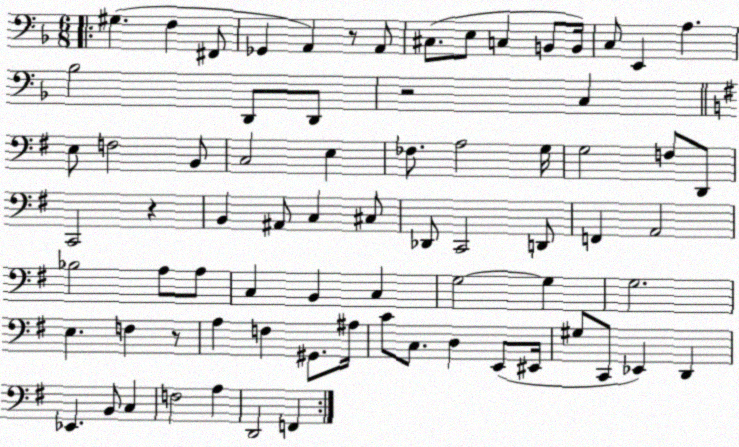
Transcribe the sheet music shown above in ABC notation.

X:1
T:
M:6/8
L:1/8
K:F clef=bass
|: (^G,3 F,2 ^F,, | _G,,2 A,,2) z A,, | (^C,3/2 E, =C,2 =B,, =B,,/2) | C, E,,2 A,3 |
B,4 D,, D,, | z4 C,2 ||
K:G clef=bass
E, =F,4 B,, | C,4 E,2 | _F,3/2 A,4 G,/2 | G,4 =F, D,, |
C,,4 z2 | B,,2 ^A,, C,2 ^C, | _D,, C,,4 =D,, | =F,,2 A,,4 |
_B,4 A, A, | C,2 B,,2 C,2 | G,4- G,2 | G,6 |
E,3 =F,2 z | A,2 =F,2 ^G,,3/2 ^A,/2 | C C,3/2 D,2 (E,, ^E,,/2 | ^G, C,, _E,,2) D,,2 |
_E,,3 B,, C,2 | =F,4 A,2 | D,,4 =F,,2 :|